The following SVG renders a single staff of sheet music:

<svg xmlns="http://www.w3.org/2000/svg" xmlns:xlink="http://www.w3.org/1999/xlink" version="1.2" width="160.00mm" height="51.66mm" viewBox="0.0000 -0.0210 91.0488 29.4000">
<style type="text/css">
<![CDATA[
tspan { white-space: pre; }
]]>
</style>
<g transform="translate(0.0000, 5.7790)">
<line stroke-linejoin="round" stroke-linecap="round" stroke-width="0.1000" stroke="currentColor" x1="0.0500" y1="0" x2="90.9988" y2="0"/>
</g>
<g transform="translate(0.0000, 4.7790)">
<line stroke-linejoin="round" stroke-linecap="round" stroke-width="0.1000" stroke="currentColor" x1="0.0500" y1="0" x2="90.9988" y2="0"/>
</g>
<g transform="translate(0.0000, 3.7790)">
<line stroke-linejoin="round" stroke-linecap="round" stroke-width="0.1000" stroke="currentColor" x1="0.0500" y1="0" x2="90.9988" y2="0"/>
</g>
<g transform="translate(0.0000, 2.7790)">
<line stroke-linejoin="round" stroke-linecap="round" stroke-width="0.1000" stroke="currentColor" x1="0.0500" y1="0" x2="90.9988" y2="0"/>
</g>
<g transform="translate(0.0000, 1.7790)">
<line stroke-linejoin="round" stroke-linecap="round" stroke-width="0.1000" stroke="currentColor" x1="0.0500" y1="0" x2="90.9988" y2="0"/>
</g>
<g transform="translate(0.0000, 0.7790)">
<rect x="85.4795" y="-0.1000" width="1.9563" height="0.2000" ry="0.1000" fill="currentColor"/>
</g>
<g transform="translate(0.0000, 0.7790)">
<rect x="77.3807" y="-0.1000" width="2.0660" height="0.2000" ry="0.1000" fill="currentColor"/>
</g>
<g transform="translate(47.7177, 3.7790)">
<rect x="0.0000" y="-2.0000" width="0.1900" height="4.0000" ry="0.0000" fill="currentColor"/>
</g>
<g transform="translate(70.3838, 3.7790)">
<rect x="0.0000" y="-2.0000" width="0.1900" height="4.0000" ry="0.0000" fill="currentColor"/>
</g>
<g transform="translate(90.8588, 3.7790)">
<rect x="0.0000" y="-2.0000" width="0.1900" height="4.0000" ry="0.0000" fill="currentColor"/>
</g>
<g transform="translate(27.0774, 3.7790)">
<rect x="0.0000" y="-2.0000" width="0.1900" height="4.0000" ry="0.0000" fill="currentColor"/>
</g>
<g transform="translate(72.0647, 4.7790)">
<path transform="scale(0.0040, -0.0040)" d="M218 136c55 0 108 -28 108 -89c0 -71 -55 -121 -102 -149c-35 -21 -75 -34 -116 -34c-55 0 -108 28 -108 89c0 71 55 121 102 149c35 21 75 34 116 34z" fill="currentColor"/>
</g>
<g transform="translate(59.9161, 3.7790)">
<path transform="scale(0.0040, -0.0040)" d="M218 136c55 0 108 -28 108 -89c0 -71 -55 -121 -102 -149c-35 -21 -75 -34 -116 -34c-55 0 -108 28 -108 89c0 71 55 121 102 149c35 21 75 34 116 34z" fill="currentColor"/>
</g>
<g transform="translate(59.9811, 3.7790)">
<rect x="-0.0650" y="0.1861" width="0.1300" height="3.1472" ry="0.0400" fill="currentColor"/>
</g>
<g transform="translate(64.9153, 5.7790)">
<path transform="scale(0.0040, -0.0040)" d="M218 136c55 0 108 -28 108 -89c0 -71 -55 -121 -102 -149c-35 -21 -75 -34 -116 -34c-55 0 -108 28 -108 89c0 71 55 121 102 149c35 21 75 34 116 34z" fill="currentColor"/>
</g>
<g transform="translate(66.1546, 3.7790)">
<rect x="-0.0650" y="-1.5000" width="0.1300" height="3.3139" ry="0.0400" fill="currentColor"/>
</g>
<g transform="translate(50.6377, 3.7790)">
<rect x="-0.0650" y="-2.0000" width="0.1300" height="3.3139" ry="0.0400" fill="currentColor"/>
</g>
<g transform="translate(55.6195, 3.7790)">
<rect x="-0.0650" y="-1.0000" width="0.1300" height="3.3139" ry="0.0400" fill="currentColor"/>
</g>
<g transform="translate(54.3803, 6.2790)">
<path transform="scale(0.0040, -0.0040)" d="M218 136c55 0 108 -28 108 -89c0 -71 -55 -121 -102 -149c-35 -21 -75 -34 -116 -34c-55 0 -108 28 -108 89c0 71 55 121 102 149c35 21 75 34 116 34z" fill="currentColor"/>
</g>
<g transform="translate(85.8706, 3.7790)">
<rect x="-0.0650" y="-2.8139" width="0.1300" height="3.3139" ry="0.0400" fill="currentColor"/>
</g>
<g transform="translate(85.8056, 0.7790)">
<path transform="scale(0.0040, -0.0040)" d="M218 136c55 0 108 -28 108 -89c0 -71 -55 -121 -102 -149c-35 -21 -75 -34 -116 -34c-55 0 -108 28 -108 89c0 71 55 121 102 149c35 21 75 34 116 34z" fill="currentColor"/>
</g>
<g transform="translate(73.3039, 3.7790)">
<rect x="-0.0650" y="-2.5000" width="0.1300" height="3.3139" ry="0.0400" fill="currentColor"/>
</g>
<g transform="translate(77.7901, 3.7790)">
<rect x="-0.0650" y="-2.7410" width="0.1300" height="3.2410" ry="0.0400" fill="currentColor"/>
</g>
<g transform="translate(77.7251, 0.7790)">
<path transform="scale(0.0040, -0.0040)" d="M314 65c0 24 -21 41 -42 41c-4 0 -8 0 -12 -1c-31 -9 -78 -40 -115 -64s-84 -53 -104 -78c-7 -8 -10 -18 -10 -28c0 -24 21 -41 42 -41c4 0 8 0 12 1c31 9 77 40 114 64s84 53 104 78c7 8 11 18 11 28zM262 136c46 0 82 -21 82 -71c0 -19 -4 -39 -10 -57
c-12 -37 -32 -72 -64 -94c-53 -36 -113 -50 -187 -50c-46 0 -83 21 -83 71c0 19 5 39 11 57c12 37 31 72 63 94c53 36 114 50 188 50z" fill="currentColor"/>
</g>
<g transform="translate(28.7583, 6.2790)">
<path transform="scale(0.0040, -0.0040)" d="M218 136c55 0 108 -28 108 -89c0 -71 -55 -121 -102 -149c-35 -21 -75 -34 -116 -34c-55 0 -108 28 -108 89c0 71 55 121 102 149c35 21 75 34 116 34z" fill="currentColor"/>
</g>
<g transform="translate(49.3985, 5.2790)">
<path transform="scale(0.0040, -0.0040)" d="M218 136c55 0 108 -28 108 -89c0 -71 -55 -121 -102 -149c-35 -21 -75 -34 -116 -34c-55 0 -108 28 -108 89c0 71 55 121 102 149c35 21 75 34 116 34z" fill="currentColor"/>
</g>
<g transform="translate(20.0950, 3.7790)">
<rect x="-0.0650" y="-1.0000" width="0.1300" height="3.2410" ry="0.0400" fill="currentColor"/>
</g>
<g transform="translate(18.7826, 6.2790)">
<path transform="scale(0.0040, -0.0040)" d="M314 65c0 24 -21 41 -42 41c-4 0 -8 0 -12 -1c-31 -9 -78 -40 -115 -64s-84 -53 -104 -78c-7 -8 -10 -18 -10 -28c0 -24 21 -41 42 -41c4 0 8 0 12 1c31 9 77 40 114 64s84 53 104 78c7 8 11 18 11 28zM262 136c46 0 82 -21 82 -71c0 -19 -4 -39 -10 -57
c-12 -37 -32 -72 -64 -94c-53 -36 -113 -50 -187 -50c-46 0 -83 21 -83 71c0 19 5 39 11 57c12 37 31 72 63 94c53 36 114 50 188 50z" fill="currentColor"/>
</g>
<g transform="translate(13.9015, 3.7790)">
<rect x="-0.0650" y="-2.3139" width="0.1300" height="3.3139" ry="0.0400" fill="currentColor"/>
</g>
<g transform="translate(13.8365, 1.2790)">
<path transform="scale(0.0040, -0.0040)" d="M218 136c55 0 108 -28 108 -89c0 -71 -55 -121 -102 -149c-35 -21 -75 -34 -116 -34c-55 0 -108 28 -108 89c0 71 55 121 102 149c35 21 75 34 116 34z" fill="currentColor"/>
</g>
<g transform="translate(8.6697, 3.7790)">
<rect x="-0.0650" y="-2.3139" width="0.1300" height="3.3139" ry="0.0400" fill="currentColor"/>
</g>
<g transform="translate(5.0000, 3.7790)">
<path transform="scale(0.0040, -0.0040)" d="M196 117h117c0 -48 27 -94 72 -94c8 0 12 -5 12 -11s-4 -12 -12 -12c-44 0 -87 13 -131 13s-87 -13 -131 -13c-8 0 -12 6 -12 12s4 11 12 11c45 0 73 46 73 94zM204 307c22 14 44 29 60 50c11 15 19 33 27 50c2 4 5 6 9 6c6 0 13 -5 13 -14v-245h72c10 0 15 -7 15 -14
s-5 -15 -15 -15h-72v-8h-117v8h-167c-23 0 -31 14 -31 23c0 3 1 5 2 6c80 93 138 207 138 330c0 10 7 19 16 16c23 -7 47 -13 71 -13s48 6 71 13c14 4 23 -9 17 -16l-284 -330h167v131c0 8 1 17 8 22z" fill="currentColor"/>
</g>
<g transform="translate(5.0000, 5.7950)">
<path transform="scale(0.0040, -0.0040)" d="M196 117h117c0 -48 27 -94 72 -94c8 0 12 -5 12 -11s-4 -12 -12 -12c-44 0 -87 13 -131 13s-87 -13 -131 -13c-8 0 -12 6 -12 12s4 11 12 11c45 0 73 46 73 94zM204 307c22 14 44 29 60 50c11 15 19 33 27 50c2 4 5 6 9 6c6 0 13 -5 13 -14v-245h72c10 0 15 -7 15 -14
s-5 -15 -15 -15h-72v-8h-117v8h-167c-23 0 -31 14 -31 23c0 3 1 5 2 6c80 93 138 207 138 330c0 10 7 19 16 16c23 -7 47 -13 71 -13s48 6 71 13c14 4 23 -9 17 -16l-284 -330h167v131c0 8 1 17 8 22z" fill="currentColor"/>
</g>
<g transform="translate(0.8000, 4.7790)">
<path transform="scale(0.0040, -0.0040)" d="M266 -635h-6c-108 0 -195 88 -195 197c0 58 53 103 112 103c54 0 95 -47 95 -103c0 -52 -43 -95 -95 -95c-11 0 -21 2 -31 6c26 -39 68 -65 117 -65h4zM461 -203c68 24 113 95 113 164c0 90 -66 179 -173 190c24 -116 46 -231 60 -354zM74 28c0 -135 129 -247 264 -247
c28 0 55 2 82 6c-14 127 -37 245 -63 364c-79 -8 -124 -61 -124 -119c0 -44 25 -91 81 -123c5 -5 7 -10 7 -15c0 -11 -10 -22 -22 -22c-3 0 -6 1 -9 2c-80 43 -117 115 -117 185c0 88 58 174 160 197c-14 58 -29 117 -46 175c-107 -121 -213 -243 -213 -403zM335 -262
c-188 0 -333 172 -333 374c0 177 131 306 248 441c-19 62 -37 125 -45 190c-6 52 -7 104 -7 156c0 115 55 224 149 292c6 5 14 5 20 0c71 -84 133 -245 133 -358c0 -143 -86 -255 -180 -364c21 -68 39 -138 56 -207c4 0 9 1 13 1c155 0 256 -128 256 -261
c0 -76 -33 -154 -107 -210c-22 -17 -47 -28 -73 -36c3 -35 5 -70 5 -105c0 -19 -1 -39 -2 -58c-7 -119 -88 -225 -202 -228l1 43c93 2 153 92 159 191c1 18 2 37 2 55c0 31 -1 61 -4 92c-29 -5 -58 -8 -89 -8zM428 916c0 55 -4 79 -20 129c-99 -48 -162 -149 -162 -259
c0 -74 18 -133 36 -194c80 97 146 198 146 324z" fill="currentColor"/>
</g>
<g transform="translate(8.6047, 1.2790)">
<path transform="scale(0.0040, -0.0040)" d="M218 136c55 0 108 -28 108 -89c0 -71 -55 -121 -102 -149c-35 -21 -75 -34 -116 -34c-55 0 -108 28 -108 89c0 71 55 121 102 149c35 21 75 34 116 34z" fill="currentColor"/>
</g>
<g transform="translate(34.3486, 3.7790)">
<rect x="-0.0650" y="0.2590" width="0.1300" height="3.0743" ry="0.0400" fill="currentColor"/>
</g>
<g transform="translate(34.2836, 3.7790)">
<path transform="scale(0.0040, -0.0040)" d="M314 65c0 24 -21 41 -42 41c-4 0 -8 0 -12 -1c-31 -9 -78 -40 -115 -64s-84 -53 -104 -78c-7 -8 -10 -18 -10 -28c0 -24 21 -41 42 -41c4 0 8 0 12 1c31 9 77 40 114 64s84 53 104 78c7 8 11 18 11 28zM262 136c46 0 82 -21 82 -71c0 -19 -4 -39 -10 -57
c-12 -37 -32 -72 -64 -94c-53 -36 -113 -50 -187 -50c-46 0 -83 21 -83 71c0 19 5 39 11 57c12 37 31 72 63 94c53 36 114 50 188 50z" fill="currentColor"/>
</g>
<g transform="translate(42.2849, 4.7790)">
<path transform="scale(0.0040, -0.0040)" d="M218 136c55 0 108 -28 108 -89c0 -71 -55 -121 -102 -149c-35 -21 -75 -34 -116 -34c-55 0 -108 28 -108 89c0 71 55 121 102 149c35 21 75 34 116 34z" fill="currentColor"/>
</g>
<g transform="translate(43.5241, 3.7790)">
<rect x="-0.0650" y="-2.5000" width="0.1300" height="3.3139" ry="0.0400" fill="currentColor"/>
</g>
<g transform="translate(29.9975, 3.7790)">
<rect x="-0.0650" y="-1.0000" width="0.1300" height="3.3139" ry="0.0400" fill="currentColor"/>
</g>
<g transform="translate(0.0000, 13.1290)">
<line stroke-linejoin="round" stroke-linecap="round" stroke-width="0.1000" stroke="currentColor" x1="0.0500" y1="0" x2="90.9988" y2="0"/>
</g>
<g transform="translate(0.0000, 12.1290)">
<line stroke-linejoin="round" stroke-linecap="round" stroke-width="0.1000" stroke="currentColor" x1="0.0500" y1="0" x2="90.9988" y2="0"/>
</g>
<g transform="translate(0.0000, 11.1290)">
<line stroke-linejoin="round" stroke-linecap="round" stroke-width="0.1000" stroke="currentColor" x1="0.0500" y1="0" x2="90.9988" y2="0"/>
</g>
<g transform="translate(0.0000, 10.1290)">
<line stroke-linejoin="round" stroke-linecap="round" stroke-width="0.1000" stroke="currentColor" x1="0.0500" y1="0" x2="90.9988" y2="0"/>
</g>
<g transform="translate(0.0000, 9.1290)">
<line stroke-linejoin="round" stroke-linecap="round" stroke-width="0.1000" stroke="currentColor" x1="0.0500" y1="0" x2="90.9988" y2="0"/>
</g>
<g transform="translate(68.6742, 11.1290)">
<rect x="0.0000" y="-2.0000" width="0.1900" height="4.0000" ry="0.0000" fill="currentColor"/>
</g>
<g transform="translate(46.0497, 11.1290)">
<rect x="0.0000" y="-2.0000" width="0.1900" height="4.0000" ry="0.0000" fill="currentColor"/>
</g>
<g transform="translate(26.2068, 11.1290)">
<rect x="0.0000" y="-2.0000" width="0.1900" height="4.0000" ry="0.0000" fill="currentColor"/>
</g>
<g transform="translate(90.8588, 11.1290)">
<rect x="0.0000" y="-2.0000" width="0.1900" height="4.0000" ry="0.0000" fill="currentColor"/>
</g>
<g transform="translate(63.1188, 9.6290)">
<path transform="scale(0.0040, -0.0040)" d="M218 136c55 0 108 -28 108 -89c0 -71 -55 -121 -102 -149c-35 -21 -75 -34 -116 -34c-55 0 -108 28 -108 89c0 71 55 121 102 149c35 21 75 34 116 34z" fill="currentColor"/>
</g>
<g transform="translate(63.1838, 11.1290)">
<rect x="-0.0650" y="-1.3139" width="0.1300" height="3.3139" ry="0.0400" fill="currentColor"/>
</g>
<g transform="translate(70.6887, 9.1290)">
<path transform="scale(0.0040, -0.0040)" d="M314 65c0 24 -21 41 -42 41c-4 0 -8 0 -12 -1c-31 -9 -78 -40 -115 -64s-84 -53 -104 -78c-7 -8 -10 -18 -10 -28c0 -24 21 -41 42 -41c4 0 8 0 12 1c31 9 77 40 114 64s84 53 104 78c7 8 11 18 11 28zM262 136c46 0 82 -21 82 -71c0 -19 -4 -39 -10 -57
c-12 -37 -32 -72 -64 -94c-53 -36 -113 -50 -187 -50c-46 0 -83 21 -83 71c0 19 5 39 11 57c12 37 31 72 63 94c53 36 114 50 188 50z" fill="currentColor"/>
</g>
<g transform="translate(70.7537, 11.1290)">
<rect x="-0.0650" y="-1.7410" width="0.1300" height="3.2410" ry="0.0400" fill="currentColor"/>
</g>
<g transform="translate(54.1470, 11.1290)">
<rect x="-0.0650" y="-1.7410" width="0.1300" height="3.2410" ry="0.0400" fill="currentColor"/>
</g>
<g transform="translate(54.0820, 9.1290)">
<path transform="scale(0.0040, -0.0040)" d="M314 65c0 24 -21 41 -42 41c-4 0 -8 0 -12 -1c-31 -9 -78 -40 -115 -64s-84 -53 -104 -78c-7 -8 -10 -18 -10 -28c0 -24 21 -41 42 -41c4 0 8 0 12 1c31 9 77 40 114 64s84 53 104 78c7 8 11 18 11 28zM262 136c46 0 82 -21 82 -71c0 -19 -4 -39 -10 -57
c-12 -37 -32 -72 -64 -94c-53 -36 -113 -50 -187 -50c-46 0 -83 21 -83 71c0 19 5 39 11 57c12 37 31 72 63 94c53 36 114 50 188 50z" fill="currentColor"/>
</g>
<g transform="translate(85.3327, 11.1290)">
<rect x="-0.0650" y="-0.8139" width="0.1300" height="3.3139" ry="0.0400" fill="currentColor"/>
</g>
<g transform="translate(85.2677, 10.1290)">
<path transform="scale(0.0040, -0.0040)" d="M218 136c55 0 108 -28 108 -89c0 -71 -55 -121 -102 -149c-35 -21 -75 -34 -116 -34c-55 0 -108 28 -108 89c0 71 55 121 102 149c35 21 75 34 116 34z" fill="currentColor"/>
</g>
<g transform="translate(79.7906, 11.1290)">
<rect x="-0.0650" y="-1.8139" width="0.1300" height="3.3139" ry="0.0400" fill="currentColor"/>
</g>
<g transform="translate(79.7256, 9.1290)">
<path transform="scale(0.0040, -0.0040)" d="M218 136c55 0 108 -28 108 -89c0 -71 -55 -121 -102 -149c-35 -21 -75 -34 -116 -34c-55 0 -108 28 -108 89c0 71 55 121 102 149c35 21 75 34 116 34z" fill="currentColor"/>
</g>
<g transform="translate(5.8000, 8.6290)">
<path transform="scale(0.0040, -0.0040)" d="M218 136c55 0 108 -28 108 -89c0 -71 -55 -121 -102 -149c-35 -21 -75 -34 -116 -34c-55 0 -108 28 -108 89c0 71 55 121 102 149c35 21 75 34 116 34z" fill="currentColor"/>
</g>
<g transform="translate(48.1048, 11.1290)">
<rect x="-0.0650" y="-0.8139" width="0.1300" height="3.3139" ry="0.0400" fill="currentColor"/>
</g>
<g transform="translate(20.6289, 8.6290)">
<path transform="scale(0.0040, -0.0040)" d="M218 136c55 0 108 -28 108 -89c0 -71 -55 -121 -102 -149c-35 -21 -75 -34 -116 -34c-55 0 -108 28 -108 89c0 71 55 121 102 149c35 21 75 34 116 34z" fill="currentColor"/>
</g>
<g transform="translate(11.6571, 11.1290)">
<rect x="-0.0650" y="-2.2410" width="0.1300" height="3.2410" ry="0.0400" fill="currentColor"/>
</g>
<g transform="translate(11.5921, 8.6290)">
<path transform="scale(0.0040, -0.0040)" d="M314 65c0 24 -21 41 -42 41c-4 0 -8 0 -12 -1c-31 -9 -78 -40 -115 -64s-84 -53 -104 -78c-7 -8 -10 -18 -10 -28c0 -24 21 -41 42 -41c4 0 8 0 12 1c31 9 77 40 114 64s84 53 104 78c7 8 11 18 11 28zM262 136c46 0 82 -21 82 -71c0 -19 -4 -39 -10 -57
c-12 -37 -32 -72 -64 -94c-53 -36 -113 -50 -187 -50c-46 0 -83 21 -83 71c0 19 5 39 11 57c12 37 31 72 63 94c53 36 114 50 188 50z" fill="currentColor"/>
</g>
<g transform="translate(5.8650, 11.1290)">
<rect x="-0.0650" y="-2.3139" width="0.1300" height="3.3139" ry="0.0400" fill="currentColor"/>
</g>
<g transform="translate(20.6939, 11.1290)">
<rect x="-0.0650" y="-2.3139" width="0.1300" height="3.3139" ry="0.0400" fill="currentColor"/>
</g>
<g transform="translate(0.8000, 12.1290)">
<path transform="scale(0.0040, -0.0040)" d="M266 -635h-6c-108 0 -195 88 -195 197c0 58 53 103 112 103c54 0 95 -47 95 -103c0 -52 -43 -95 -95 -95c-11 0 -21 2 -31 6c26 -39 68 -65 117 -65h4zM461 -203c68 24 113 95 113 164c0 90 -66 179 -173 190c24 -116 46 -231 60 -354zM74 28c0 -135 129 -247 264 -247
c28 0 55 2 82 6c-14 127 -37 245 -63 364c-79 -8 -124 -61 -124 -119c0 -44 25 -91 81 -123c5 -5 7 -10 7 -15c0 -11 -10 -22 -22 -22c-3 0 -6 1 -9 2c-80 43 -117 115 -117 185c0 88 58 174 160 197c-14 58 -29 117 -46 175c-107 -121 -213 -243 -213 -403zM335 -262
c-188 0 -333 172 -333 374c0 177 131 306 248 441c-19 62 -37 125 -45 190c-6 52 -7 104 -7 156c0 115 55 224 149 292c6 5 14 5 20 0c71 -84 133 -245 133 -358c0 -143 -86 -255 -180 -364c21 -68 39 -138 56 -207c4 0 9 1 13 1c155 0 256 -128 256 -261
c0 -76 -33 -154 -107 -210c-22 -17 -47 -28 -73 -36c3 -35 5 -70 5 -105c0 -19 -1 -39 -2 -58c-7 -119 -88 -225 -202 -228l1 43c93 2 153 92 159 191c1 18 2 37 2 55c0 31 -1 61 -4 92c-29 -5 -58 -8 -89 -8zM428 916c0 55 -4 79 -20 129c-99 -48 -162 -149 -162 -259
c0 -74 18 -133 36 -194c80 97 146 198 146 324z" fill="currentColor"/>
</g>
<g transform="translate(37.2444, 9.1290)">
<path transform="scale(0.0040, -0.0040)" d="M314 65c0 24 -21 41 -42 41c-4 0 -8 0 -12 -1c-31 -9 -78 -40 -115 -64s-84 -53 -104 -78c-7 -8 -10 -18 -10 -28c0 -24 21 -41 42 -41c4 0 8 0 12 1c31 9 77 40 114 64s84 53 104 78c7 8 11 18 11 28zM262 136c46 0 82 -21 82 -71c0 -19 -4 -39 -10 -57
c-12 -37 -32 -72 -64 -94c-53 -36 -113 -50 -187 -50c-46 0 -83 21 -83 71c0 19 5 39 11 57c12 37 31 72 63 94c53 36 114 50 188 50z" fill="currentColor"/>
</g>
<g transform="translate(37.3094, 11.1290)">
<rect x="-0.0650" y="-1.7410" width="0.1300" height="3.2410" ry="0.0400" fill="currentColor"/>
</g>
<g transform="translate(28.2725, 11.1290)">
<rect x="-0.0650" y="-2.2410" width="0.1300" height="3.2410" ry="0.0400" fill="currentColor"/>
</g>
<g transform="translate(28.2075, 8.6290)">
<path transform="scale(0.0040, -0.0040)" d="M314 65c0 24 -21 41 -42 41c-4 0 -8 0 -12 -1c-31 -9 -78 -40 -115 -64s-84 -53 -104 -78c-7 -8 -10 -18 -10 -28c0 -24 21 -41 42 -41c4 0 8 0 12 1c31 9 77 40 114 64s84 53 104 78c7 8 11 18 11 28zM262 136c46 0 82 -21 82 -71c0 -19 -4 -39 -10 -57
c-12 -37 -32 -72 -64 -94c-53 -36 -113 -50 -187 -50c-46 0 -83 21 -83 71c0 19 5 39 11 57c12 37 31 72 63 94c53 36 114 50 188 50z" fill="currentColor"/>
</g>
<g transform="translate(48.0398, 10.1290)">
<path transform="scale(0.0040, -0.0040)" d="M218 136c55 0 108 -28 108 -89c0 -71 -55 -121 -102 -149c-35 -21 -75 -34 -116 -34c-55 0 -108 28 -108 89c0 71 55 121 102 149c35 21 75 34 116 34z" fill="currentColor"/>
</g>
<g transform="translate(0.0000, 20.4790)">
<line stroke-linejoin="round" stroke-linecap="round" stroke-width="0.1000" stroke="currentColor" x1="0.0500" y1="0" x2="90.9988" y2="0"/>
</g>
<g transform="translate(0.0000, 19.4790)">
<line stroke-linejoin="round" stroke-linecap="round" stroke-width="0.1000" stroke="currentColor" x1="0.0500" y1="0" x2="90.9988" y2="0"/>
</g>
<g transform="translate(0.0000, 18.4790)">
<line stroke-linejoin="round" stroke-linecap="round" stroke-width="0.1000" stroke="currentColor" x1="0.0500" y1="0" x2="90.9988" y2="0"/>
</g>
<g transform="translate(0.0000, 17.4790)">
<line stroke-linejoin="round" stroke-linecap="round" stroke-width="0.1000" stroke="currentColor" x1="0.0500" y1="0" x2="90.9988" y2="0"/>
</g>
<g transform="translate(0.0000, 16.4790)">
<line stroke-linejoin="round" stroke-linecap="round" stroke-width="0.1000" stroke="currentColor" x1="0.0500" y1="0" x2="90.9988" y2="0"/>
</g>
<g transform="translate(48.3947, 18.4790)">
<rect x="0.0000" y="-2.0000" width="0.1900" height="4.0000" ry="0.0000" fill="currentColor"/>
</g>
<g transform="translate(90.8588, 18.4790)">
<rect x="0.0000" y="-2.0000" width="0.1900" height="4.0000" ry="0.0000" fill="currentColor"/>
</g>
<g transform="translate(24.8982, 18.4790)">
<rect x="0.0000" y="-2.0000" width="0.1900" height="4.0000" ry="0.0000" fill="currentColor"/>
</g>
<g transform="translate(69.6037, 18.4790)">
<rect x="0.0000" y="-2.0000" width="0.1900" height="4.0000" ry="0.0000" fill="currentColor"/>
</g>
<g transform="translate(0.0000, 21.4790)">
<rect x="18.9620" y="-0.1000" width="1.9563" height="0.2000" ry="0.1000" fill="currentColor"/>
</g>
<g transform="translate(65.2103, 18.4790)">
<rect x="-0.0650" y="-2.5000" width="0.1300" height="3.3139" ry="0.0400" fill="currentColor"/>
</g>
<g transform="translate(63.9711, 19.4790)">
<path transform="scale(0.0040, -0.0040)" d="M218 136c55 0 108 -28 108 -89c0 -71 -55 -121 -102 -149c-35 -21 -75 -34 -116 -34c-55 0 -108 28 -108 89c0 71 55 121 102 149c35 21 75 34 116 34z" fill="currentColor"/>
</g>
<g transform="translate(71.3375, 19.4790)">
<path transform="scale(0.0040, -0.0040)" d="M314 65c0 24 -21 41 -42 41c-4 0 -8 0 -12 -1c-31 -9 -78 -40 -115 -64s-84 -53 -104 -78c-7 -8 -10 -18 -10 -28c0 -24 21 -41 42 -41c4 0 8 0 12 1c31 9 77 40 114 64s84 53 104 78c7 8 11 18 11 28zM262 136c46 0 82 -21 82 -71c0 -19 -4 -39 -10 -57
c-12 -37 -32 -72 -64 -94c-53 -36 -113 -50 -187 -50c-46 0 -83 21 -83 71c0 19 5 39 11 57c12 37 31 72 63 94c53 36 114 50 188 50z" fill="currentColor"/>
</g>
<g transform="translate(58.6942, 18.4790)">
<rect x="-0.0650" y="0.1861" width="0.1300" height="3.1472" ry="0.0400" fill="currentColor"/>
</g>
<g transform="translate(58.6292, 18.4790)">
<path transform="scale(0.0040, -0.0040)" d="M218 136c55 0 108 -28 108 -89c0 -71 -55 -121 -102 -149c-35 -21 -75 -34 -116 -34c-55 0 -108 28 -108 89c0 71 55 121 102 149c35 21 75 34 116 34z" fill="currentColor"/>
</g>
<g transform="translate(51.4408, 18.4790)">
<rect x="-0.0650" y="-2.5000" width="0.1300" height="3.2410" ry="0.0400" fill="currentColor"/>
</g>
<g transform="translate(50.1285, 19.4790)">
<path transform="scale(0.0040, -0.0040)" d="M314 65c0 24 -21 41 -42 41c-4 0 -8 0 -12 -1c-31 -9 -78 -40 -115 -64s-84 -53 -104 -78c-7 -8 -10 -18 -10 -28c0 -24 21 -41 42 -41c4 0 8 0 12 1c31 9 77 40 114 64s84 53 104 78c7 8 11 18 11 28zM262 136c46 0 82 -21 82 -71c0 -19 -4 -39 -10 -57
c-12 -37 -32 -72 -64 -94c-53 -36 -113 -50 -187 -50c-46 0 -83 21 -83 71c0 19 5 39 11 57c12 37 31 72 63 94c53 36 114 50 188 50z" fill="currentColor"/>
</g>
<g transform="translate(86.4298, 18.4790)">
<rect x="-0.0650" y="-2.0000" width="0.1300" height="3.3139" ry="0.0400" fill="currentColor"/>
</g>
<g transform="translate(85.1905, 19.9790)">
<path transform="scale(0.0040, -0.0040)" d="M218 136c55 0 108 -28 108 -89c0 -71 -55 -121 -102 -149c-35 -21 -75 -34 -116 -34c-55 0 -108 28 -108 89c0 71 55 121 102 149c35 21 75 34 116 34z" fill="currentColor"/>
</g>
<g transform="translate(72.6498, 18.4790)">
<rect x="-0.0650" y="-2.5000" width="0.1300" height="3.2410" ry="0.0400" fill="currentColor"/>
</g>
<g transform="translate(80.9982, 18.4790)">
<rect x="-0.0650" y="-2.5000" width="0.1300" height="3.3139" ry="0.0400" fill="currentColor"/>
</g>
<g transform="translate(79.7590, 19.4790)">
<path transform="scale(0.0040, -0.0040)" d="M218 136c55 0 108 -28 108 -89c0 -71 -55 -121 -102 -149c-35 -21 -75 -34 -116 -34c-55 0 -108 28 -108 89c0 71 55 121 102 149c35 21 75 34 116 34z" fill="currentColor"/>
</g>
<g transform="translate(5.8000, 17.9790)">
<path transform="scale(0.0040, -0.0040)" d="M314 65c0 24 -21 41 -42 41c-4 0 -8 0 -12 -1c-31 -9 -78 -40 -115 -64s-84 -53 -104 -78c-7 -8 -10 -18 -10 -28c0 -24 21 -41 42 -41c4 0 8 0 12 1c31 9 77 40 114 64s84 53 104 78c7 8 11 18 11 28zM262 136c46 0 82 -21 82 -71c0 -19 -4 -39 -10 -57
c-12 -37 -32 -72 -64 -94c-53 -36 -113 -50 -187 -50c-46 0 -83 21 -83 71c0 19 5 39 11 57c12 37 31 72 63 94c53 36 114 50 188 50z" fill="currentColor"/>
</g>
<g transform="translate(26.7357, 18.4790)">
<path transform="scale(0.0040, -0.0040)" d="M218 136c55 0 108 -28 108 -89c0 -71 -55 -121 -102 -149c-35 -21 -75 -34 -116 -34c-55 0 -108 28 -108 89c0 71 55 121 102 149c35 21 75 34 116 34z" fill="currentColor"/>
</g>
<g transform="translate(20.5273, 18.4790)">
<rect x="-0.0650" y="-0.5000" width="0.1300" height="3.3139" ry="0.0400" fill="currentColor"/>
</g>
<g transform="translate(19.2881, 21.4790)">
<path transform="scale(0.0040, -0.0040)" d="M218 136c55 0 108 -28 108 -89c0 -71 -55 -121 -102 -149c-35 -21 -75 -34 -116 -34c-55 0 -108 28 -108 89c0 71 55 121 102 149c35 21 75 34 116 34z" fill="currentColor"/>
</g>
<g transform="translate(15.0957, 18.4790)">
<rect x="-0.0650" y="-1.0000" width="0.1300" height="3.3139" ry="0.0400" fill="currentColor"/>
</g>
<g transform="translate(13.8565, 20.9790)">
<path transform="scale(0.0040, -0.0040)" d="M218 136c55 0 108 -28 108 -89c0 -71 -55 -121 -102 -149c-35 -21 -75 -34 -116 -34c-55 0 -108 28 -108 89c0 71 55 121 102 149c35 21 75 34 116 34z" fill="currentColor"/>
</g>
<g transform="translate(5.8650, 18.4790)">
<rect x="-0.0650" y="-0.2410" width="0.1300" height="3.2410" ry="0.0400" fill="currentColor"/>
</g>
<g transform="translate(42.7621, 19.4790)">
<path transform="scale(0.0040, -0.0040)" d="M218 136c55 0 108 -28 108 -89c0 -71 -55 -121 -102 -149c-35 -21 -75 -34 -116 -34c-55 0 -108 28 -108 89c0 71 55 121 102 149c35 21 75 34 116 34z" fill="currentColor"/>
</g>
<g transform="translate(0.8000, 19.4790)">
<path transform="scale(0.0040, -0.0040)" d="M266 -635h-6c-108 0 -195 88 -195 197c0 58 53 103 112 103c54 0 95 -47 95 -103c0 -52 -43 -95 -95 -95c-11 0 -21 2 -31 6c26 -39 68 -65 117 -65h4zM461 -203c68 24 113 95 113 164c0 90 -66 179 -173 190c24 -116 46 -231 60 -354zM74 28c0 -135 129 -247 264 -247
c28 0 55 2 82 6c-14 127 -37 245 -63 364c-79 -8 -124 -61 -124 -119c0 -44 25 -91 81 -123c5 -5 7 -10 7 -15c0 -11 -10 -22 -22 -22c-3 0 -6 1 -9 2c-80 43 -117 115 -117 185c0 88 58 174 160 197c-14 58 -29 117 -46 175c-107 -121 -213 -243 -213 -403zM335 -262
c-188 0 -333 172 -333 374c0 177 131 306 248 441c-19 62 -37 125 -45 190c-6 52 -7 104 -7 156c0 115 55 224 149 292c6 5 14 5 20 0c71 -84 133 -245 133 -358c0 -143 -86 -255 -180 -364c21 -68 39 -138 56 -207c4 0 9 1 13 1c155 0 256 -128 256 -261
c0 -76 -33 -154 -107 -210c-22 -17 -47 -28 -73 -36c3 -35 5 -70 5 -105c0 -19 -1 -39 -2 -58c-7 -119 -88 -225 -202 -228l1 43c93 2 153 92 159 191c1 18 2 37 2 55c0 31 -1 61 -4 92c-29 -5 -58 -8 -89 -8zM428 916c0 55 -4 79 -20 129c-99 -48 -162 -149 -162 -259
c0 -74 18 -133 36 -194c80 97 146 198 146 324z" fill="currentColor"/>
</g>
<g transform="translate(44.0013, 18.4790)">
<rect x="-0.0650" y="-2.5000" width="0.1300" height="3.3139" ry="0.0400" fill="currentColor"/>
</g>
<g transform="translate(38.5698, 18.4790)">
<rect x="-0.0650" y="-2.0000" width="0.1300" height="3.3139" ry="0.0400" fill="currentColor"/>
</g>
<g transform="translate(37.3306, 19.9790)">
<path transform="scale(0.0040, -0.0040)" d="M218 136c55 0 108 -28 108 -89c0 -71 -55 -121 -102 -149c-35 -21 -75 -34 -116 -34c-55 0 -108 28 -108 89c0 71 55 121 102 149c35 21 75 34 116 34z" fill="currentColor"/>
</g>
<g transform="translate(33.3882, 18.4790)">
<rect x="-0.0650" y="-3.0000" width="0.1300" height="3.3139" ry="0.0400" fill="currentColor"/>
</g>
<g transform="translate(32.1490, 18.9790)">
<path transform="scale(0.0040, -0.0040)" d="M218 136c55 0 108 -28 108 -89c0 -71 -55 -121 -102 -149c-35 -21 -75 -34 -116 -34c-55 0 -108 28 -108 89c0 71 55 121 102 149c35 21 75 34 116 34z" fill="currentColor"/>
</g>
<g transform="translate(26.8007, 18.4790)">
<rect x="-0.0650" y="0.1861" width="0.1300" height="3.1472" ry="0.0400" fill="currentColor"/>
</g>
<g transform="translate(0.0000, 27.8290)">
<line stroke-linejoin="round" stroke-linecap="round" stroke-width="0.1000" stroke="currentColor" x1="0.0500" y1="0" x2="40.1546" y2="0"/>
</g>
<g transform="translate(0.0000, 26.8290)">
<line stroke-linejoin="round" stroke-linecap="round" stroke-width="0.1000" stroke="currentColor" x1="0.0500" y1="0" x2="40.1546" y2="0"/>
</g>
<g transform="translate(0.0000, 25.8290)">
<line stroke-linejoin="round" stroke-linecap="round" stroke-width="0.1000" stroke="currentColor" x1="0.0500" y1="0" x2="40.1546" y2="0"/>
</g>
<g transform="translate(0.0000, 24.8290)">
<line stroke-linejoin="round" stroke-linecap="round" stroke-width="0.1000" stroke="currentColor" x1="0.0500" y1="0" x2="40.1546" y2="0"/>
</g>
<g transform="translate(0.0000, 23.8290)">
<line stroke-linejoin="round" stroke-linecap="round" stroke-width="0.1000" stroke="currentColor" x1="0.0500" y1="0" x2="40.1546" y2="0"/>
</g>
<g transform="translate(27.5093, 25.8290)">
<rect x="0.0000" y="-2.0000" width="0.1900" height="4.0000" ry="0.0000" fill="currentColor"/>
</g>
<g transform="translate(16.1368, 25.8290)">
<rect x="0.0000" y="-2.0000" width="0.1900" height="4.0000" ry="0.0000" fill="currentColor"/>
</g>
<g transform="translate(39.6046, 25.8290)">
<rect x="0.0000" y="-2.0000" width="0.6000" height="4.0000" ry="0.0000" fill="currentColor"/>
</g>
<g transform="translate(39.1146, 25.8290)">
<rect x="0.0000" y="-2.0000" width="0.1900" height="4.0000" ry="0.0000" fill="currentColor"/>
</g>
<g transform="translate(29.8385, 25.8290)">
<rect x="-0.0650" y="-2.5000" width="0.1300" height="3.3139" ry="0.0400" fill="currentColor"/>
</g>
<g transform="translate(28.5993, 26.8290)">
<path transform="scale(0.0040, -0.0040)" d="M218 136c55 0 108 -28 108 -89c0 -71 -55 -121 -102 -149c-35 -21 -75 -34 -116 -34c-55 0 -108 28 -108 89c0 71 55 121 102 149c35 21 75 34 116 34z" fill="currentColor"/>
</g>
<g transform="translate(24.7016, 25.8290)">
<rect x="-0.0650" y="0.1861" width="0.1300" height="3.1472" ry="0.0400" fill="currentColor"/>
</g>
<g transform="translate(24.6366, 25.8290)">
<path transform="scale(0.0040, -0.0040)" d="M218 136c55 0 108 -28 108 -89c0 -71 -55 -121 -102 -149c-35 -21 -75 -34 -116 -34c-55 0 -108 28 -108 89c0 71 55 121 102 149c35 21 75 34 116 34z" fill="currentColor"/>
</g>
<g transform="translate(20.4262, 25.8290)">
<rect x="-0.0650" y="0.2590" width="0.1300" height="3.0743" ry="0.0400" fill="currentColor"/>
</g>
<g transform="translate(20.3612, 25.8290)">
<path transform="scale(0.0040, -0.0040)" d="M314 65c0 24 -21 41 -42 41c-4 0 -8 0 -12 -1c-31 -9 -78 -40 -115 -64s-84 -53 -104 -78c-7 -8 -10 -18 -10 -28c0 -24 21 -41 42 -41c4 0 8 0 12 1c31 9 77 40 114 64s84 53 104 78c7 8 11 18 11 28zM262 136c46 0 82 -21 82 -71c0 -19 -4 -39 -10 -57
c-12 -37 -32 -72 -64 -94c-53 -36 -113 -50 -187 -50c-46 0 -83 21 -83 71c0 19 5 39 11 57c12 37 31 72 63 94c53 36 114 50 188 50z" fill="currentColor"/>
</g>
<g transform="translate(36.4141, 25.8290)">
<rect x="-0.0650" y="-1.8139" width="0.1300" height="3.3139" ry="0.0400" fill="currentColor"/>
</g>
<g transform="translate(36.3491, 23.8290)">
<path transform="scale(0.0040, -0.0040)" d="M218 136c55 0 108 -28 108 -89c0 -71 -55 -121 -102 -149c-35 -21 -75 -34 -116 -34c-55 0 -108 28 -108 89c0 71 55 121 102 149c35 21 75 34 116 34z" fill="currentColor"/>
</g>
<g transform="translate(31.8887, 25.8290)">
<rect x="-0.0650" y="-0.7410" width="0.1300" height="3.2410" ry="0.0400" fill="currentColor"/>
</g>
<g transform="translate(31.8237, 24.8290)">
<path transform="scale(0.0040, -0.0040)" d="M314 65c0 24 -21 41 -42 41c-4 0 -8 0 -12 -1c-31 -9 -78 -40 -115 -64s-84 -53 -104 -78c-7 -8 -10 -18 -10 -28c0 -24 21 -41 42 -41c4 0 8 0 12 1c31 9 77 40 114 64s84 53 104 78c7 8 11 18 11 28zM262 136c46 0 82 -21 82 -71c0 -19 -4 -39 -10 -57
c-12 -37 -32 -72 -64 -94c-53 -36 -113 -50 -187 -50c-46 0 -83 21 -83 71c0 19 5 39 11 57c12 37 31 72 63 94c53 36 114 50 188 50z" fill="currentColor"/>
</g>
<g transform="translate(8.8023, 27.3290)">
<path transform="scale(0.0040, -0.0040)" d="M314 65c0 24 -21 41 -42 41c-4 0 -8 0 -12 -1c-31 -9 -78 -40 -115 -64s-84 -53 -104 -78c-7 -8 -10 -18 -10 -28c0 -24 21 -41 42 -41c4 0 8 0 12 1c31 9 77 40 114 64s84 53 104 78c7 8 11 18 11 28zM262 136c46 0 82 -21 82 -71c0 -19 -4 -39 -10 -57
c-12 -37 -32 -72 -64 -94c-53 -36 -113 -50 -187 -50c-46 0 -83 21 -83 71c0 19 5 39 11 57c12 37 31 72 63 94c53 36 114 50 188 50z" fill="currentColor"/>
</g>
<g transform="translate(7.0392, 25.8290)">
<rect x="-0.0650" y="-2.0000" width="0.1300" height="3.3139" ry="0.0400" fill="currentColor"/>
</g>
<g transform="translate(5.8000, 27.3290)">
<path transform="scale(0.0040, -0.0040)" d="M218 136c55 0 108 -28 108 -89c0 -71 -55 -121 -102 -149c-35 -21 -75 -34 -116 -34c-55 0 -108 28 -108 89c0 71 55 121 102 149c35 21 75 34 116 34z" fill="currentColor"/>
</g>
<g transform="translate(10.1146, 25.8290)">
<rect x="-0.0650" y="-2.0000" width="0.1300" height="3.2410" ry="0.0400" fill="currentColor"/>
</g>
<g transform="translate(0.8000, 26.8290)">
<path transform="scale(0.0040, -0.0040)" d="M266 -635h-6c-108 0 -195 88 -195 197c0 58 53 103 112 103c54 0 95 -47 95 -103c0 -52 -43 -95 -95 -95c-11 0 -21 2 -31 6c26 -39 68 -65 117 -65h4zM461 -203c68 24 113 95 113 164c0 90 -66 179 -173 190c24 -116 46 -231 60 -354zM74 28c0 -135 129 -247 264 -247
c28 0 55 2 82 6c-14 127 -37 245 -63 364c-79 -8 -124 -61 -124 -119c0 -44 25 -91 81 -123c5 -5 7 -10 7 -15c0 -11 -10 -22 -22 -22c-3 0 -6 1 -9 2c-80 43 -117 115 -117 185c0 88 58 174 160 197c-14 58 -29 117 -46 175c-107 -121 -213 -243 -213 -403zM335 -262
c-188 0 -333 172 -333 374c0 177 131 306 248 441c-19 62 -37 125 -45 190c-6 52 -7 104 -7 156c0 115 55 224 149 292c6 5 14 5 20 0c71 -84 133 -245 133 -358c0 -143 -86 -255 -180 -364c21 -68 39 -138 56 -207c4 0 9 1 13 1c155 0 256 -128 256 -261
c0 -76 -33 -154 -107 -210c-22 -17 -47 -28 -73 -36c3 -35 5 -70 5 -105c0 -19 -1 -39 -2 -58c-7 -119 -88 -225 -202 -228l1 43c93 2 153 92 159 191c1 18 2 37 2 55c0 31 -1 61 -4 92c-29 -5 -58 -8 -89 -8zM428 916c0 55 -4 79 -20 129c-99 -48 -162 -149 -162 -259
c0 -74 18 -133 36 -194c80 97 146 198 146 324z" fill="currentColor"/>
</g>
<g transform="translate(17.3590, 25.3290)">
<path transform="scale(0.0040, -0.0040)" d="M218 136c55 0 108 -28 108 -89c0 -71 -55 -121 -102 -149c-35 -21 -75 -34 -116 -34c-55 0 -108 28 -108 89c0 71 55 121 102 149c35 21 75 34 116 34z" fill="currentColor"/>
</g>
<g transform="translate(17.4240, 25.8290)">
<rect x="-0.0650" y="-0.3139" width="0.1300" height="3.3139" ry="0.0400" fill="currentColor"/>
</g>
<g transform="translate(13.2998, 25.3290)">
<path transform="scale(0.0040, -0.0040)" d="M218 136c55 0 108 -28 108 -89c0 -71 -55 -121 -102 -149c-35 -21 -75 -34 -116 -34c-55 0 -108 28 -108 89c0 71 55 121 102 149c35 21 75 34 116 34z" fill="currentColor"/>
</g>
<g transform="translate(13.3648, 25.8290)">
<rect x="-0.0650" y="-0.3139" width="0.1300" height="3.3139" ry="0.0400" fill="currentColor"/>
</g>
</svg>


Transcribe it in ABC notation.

X:1
T:
M:4/4
L:1/8
K:C
g2 g2 D4 | D2 B4 G2 | F2 D2 B2 E2 | G2 a4 a2 |
g2 g4 g2 | g4 f4 | d2 f4 e2 | f4 f2 d2 |
c4 D2 C2 | B2 A2 F2 G2 | G4 B2 G2 | G4 G2 F2 |
F2 F4 c2 | c2 B4 B2 | G2 d4 f2 |]